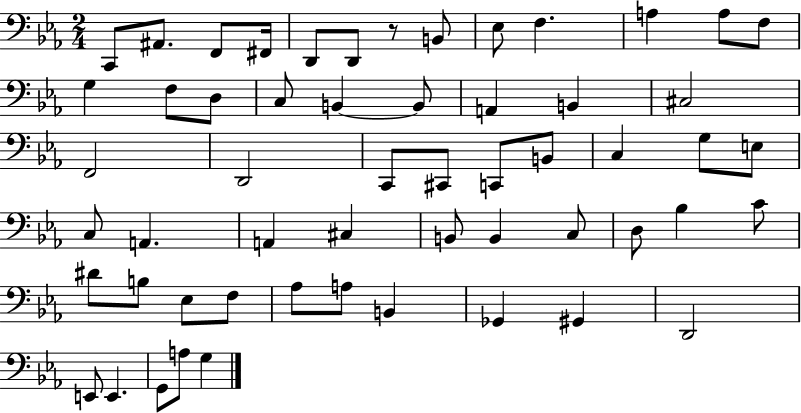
{
  \clef bass
  \numericTimeSignature
  \time 2/4
  \key ees \major
  c,8 ais,8. f,8 fis,16 | d,8 d,8 r8 b,8 | ees8 f4. | a4 a8 f8 | \break g4 f8 d8 | c8 b,4~ b,8 | a,4 b,4 | cis2 | \break f,2 | d,2 | c,8 cis,8 c,8 b,8 | c4 g8 e8 | \break c8 a,4. | a,4 cis4 | b,8 b,4 c8 | d8 bes4 c'8 | \break dis'8 b8 ees8 f8 | aes8 a8 b,4 | ges,4 gis,4 | d,2 | \break e,8 e,4. | g,8 a8 g4 | \bar "|."
}